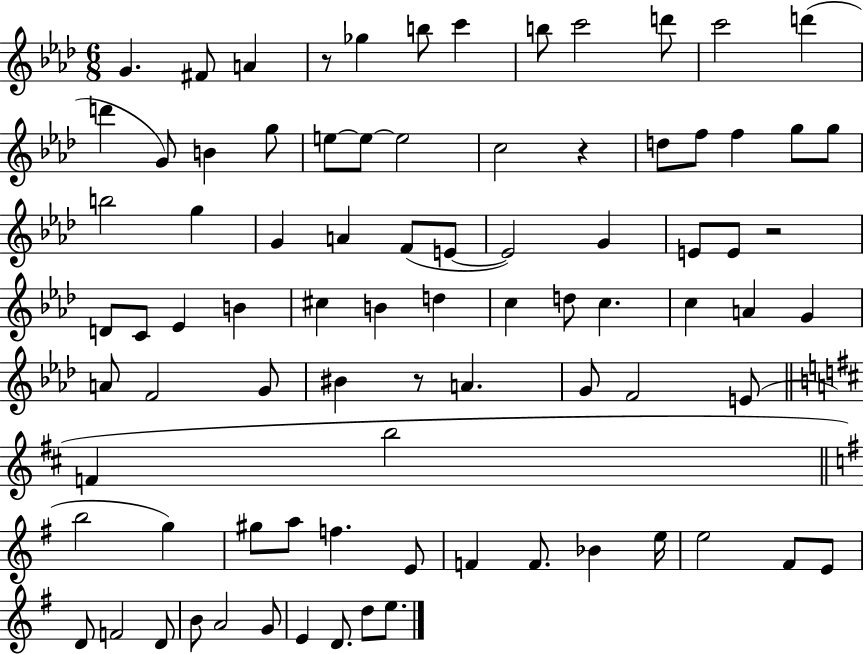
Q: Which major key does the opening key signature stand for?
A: Ab major